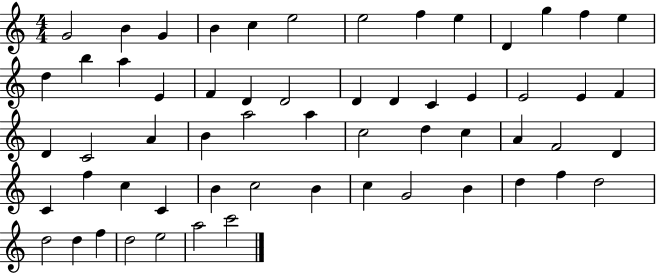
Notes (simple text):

G4/h B4/q G4/q B4/q C5/q E5/h E5/h F5/q E5/q D4/q G5/q F5/q E5/q D5/q B5/q A5/q E4/q F4/q D4/q D4/h D4/q D4/q C4/q E4/q E4/h E4/q F4/q D4/q C4/h A4/q B4/q A5/h A5/q C5/h D5/q C5/q A4/q F4/h D4/q C4/q F5/q C5/q C4/q B4/q C5/h B4/q C5/q G4/h B4/q D5/q F5/q D5/h D5/h D5/q F5/q D5/h E5/h A5/h C6/h